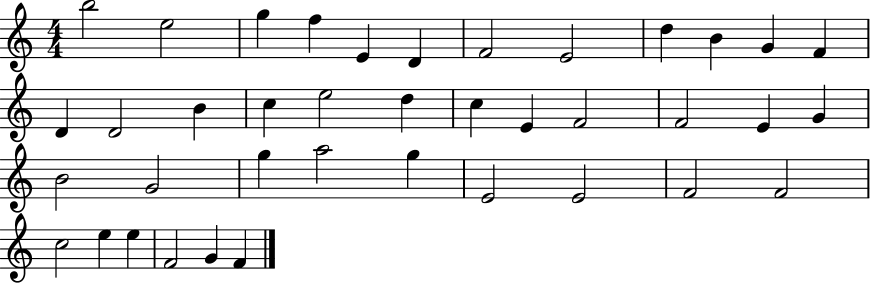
B5/h E5/h G5/q F5/q E4/q D4/q F4/h E4/h D5/q B4/q G4/q F4/q D4/q D4/h B4/q C5/q E5/h D5/q C5/q E4/q F4/h F4/h E4/q G4/q B4/h G4/h G5/q A5/h G5/q E4/h E4/h F4/h F4/h C5/h E5/q E5/q F4/h G4/q F4/q